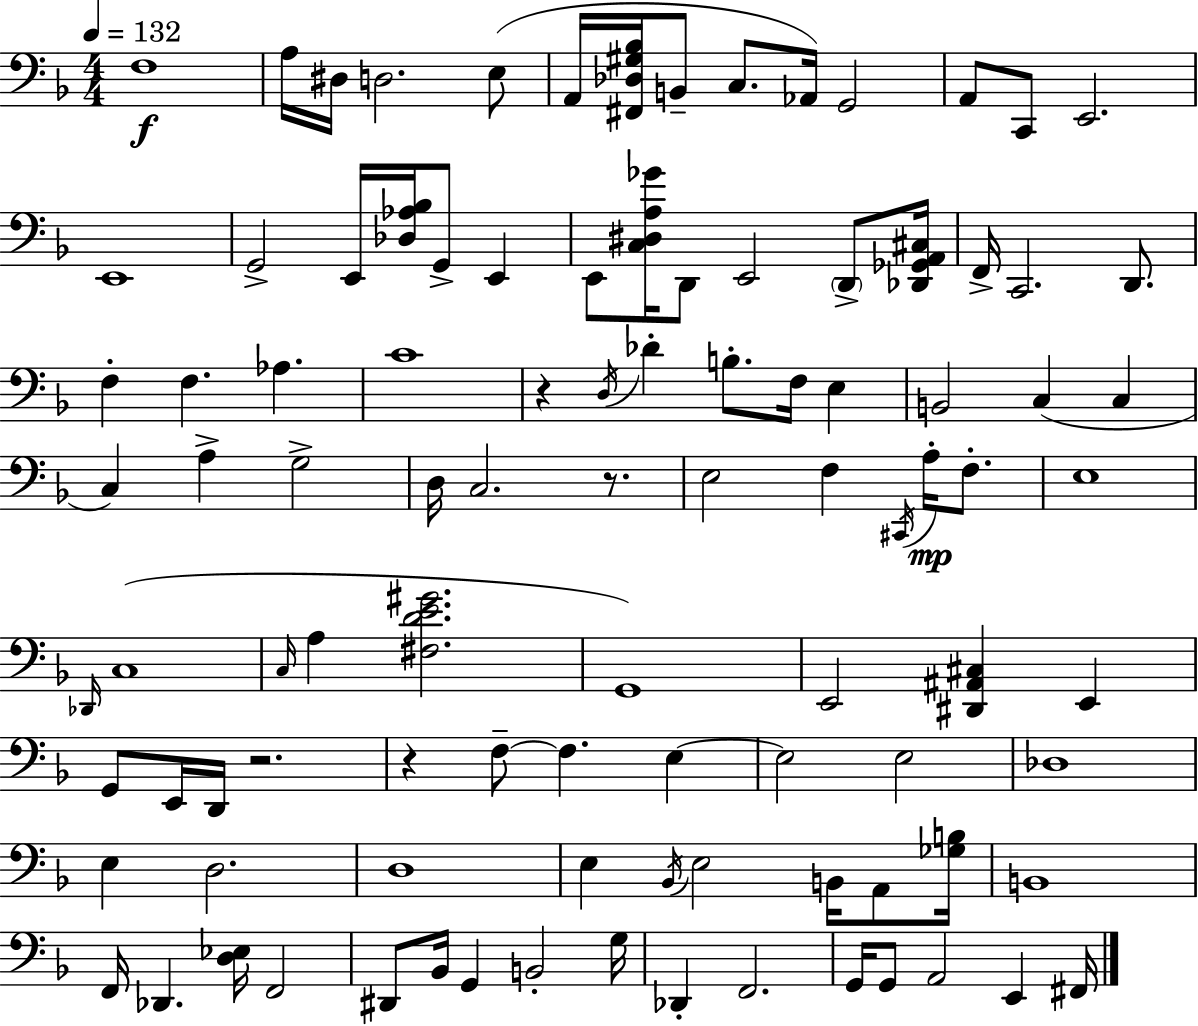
X:1
T:
M:4/4
L:1/8
Q:1/4=132
K:Dm clef=bass
!f!F,8 | A,/2 ^D,/2 =D,6 (E, | A,,/2 [^F,,_D,^G,B,]/2 !tenuto!=B,, C,3/2 _A,,/2) =G,,4 | A,, C,, E,,6 |
E,,8 | !accent!G,,4 E,,/2 [_D,_A,B,]/2 !accent!G,, E,,2 | E,, [C,^D,A,_G]/2 =D,, E,,4 !accent!=D,, [_D,,_G,,A,,^C,]/2 | !accent!F,,/2 C,,6 D,,3/2 |
.F,2 F,3 _A,3 | C8 | z2 {/D,/2} ._D2 .=B,3/2 F,/2 E,2 | =B,,4 (C,2 C,2 |
C,2) !accent!A,2 !accent!G,4 | D,/2 C,6 z3/2 | E,4 F,2 {/^C,,/2} !mp!.A,/2 .F,3/2 | E,8 |
{_D,,/2} (C,8 | {C,/2} A,2 [^F,DE^G]6 | G,,8) | E,,4 [^D,,^A,,^C,]2 E,,2 |
G,, E,,/2 D,,/2 z6 | z2 !tenuto!F,- F,3 E,2- | E,4 E,4 | _D,8 |
E,2 D,6 | D,8 | E,2 {/B,,/2} E,4 =B,,/2 A,, [_G,=B,]/2 | =B,,8 |
F,,/2 _D,,3 [=D,_E,]/2 F,,4 | ^D,, B,,/2 G,,2 .=B,,4 G,/2 | ._D,,2 F,,6 | G,,/2 G,, A,,4 E,,2 ^F,,/2 |]